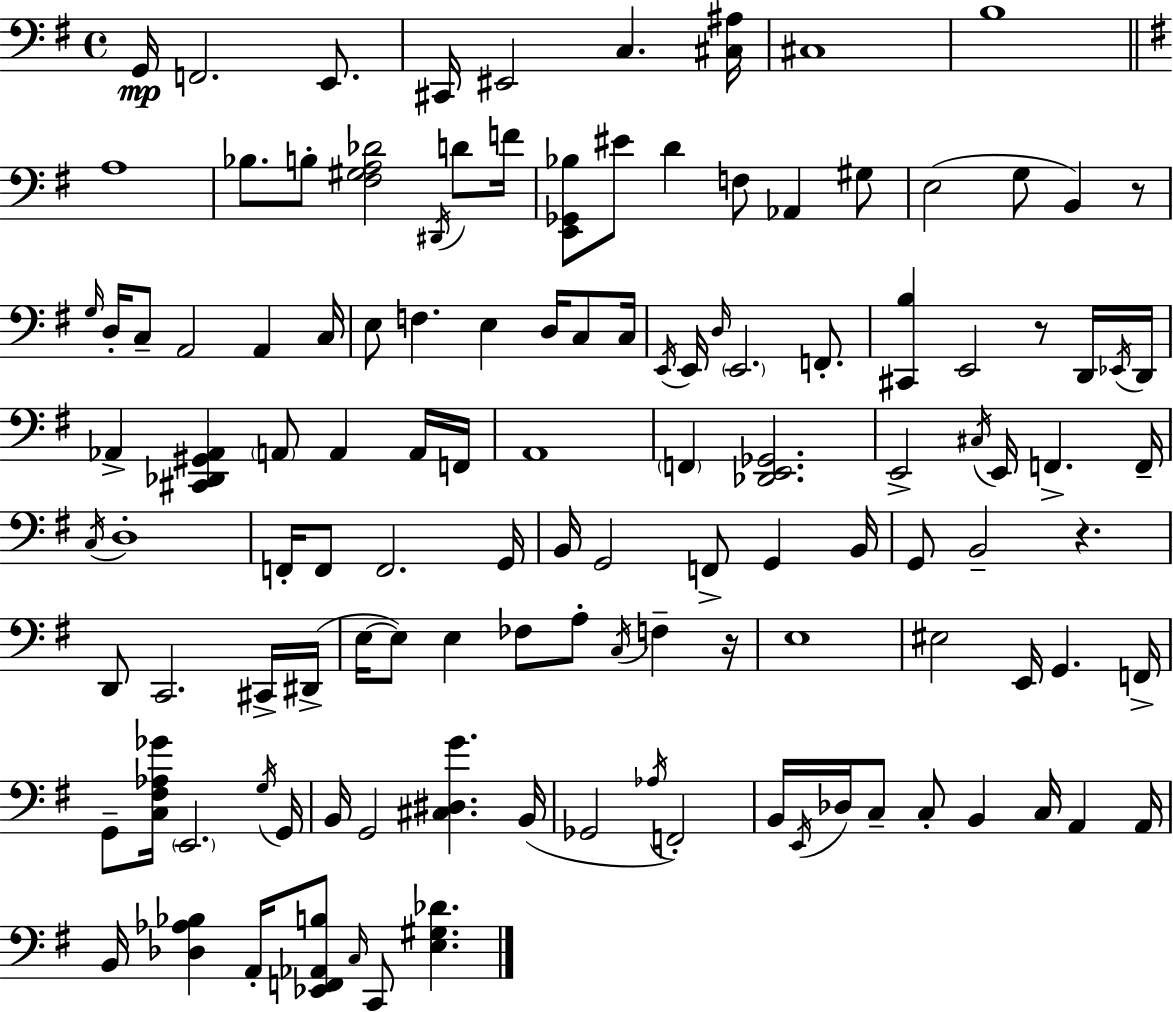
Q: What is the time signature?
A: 4/4